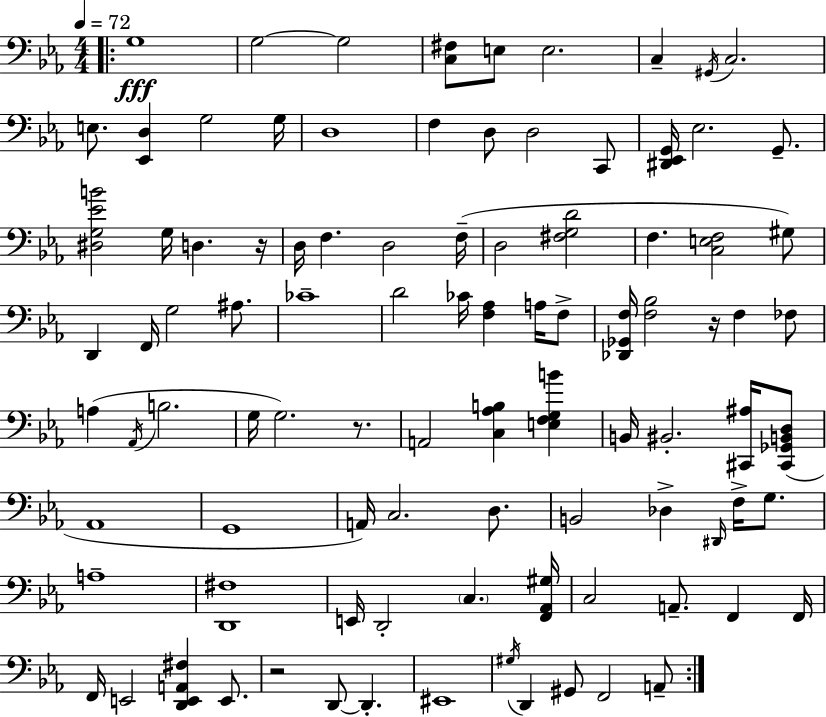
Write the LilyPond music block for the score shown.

{
  \clef bass
  \numericTimeSignature
  \time 4/4
  \key c \minor
  \tempo 4 = 72
  \repeat volta 2 { \bar ".|:" g1\fff | g2~ g2 | <c fis>8 e8 e2. | c4-- \acciaccatura { gis,16 } c2. | \break e8. <ees, d>4 g2 g16 | d1 | f4 d8 d2 c,8 | <dis, ees, g,>16 ees2. g,8.-- | \break <dis g ees' b'>2 g16 d4. r16 | d16 f4. d2 f16--( | d2 <fis g d'>2 | f4. <c e f>2 gis8) | \break d,4 f,16 g2 ais8. | ces'1-- | d'2 ces'16 <f aes>4 a16 f8-> | <des, ges, f>16 <f bes>2 r16 f4 fes8 | \break a4( \acciaccatura { aes,16 } b2. | g16 g2.) r8. | a,2 <c aes b>4 <e f g b'>4 | b,16 bis,2.-. <cis, ais>16 <cis, ges, b, d>8( | \break aes,1 | g,1 | a,16) c2. d8. | b,2 des4-> \grace { dis,16 } f16-> g8. | \break a1-- | <d, fis>1 | e,16 d,2-. \parenthesize c4. <f, aes, gis>16 | c2 a,8.-- f,4 f,16 | \break f,16 e,2 <d, e, a, fis>4 e,8. | r2 d,8~ d,4.-. | eis,1 | \acciaccatura { gis16 } d,4 gis,8 f,2 a,8-- | \break }
}